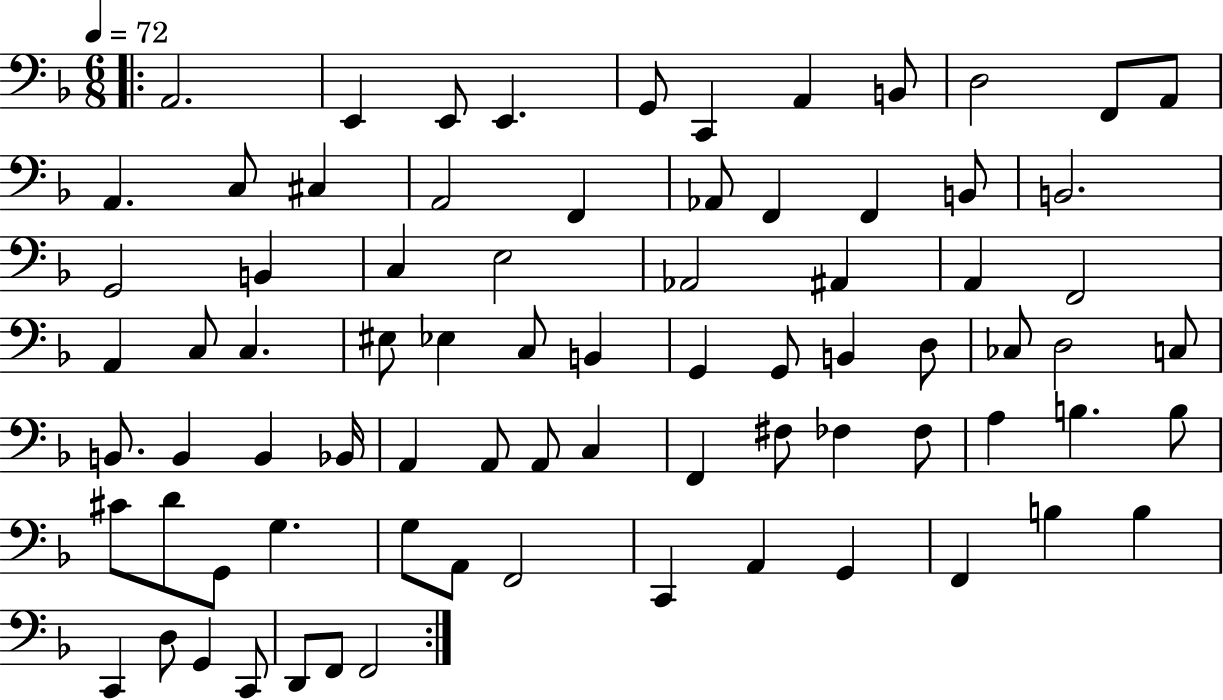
X:1
T:
M:6/8
L:1/8
Q:1/4=72
K:F clef=bass
|: A,,6 | E,,2 E,, E,,3 | G,, C,,2 A,,2 =B,, | D,4 F,, A,, |
A,,3 C, ^C,2 | A,,4 F,,2 | _A,, F,,2 F,,2 =B,, | =B,,6 |
G,,4 =B,,2 | C,2 E,4 | _A,,4 ^A,,2 | A,,2 F,,4 |
A,,2 C, C,3 | ^E, _E,2 C, =B,,2 | G,,2 G,, =B,,2 D, | _C, D,4 =C, |
=B,,3/2 =B,,2 =B,,2 _B,,/2 | A,,2 A,, A,, C,2 | F,,2 ^F, _F,2 _F, | A,2 =B,3 =B, |
^C D G,, G,3 | G, A,, F,,4 | C,,2 A,,2 G,,2 | F,,2 =B,2 =B,2 |
C,,2 D, G,,2 C,, | D,, F,, F,,4 :|